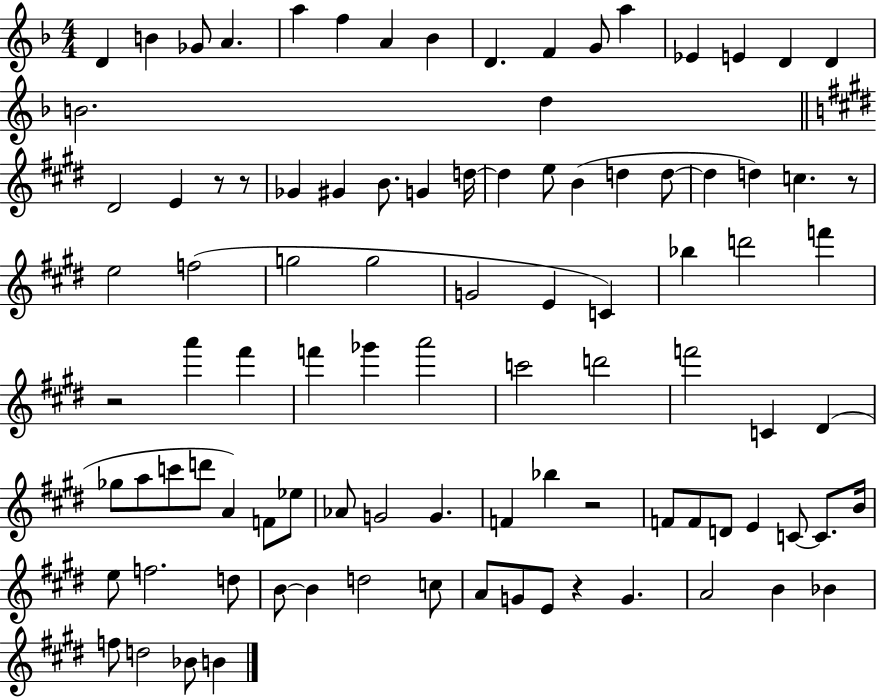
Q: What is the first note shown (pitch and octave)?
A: D4